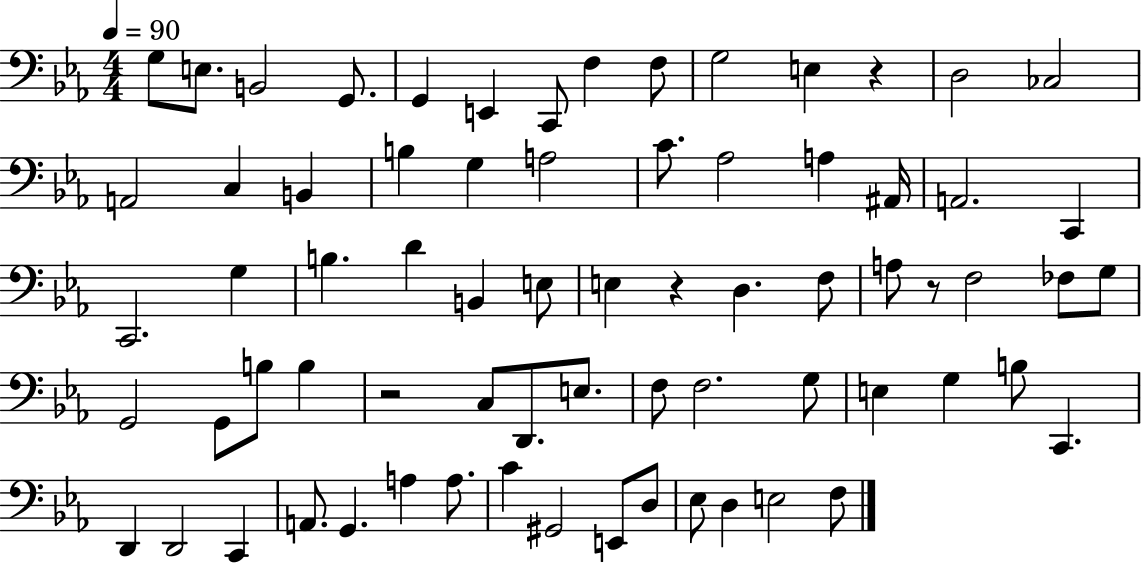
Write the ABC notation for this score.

X:1
T:
M:4/4
L:1/8
Q:1/4=90
K:Eb clef=bass
G, =E,3/2 =B,,4 G,,3/2 | G,,2 =E,,2 C,, F,2 F, | G,4 =E,2 z2 | D,4 _C,4 |
=A,,4 C,2 =B,,2 | =B,2 G,2 =A,4 | C3/2 A,4 =A,2 ^A,,/2 | =A,,6 C,,2 |
C,,6 G,2 | =B,3 D2 =B,,2 =E, | =E,2 z2 D,3 F, | =A, z F,4 _F, G, |
G,,4 G,, =B, =B,2 | z4 C, D,,3/2 =E,3/2 | F, F,6 G, | =E,2 G,2 =B, C,,3 |
D,,2 D,,4 C,,2 | =A,,3/2 G,,3 =A,2 =A,3/2 | C2 ^G,,4 =E,, D, | E, D,2 =E,4 F, |]